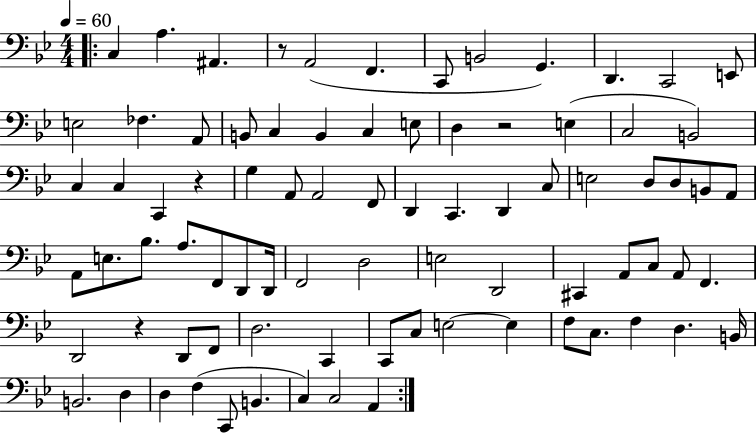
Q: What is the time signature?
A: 4/4